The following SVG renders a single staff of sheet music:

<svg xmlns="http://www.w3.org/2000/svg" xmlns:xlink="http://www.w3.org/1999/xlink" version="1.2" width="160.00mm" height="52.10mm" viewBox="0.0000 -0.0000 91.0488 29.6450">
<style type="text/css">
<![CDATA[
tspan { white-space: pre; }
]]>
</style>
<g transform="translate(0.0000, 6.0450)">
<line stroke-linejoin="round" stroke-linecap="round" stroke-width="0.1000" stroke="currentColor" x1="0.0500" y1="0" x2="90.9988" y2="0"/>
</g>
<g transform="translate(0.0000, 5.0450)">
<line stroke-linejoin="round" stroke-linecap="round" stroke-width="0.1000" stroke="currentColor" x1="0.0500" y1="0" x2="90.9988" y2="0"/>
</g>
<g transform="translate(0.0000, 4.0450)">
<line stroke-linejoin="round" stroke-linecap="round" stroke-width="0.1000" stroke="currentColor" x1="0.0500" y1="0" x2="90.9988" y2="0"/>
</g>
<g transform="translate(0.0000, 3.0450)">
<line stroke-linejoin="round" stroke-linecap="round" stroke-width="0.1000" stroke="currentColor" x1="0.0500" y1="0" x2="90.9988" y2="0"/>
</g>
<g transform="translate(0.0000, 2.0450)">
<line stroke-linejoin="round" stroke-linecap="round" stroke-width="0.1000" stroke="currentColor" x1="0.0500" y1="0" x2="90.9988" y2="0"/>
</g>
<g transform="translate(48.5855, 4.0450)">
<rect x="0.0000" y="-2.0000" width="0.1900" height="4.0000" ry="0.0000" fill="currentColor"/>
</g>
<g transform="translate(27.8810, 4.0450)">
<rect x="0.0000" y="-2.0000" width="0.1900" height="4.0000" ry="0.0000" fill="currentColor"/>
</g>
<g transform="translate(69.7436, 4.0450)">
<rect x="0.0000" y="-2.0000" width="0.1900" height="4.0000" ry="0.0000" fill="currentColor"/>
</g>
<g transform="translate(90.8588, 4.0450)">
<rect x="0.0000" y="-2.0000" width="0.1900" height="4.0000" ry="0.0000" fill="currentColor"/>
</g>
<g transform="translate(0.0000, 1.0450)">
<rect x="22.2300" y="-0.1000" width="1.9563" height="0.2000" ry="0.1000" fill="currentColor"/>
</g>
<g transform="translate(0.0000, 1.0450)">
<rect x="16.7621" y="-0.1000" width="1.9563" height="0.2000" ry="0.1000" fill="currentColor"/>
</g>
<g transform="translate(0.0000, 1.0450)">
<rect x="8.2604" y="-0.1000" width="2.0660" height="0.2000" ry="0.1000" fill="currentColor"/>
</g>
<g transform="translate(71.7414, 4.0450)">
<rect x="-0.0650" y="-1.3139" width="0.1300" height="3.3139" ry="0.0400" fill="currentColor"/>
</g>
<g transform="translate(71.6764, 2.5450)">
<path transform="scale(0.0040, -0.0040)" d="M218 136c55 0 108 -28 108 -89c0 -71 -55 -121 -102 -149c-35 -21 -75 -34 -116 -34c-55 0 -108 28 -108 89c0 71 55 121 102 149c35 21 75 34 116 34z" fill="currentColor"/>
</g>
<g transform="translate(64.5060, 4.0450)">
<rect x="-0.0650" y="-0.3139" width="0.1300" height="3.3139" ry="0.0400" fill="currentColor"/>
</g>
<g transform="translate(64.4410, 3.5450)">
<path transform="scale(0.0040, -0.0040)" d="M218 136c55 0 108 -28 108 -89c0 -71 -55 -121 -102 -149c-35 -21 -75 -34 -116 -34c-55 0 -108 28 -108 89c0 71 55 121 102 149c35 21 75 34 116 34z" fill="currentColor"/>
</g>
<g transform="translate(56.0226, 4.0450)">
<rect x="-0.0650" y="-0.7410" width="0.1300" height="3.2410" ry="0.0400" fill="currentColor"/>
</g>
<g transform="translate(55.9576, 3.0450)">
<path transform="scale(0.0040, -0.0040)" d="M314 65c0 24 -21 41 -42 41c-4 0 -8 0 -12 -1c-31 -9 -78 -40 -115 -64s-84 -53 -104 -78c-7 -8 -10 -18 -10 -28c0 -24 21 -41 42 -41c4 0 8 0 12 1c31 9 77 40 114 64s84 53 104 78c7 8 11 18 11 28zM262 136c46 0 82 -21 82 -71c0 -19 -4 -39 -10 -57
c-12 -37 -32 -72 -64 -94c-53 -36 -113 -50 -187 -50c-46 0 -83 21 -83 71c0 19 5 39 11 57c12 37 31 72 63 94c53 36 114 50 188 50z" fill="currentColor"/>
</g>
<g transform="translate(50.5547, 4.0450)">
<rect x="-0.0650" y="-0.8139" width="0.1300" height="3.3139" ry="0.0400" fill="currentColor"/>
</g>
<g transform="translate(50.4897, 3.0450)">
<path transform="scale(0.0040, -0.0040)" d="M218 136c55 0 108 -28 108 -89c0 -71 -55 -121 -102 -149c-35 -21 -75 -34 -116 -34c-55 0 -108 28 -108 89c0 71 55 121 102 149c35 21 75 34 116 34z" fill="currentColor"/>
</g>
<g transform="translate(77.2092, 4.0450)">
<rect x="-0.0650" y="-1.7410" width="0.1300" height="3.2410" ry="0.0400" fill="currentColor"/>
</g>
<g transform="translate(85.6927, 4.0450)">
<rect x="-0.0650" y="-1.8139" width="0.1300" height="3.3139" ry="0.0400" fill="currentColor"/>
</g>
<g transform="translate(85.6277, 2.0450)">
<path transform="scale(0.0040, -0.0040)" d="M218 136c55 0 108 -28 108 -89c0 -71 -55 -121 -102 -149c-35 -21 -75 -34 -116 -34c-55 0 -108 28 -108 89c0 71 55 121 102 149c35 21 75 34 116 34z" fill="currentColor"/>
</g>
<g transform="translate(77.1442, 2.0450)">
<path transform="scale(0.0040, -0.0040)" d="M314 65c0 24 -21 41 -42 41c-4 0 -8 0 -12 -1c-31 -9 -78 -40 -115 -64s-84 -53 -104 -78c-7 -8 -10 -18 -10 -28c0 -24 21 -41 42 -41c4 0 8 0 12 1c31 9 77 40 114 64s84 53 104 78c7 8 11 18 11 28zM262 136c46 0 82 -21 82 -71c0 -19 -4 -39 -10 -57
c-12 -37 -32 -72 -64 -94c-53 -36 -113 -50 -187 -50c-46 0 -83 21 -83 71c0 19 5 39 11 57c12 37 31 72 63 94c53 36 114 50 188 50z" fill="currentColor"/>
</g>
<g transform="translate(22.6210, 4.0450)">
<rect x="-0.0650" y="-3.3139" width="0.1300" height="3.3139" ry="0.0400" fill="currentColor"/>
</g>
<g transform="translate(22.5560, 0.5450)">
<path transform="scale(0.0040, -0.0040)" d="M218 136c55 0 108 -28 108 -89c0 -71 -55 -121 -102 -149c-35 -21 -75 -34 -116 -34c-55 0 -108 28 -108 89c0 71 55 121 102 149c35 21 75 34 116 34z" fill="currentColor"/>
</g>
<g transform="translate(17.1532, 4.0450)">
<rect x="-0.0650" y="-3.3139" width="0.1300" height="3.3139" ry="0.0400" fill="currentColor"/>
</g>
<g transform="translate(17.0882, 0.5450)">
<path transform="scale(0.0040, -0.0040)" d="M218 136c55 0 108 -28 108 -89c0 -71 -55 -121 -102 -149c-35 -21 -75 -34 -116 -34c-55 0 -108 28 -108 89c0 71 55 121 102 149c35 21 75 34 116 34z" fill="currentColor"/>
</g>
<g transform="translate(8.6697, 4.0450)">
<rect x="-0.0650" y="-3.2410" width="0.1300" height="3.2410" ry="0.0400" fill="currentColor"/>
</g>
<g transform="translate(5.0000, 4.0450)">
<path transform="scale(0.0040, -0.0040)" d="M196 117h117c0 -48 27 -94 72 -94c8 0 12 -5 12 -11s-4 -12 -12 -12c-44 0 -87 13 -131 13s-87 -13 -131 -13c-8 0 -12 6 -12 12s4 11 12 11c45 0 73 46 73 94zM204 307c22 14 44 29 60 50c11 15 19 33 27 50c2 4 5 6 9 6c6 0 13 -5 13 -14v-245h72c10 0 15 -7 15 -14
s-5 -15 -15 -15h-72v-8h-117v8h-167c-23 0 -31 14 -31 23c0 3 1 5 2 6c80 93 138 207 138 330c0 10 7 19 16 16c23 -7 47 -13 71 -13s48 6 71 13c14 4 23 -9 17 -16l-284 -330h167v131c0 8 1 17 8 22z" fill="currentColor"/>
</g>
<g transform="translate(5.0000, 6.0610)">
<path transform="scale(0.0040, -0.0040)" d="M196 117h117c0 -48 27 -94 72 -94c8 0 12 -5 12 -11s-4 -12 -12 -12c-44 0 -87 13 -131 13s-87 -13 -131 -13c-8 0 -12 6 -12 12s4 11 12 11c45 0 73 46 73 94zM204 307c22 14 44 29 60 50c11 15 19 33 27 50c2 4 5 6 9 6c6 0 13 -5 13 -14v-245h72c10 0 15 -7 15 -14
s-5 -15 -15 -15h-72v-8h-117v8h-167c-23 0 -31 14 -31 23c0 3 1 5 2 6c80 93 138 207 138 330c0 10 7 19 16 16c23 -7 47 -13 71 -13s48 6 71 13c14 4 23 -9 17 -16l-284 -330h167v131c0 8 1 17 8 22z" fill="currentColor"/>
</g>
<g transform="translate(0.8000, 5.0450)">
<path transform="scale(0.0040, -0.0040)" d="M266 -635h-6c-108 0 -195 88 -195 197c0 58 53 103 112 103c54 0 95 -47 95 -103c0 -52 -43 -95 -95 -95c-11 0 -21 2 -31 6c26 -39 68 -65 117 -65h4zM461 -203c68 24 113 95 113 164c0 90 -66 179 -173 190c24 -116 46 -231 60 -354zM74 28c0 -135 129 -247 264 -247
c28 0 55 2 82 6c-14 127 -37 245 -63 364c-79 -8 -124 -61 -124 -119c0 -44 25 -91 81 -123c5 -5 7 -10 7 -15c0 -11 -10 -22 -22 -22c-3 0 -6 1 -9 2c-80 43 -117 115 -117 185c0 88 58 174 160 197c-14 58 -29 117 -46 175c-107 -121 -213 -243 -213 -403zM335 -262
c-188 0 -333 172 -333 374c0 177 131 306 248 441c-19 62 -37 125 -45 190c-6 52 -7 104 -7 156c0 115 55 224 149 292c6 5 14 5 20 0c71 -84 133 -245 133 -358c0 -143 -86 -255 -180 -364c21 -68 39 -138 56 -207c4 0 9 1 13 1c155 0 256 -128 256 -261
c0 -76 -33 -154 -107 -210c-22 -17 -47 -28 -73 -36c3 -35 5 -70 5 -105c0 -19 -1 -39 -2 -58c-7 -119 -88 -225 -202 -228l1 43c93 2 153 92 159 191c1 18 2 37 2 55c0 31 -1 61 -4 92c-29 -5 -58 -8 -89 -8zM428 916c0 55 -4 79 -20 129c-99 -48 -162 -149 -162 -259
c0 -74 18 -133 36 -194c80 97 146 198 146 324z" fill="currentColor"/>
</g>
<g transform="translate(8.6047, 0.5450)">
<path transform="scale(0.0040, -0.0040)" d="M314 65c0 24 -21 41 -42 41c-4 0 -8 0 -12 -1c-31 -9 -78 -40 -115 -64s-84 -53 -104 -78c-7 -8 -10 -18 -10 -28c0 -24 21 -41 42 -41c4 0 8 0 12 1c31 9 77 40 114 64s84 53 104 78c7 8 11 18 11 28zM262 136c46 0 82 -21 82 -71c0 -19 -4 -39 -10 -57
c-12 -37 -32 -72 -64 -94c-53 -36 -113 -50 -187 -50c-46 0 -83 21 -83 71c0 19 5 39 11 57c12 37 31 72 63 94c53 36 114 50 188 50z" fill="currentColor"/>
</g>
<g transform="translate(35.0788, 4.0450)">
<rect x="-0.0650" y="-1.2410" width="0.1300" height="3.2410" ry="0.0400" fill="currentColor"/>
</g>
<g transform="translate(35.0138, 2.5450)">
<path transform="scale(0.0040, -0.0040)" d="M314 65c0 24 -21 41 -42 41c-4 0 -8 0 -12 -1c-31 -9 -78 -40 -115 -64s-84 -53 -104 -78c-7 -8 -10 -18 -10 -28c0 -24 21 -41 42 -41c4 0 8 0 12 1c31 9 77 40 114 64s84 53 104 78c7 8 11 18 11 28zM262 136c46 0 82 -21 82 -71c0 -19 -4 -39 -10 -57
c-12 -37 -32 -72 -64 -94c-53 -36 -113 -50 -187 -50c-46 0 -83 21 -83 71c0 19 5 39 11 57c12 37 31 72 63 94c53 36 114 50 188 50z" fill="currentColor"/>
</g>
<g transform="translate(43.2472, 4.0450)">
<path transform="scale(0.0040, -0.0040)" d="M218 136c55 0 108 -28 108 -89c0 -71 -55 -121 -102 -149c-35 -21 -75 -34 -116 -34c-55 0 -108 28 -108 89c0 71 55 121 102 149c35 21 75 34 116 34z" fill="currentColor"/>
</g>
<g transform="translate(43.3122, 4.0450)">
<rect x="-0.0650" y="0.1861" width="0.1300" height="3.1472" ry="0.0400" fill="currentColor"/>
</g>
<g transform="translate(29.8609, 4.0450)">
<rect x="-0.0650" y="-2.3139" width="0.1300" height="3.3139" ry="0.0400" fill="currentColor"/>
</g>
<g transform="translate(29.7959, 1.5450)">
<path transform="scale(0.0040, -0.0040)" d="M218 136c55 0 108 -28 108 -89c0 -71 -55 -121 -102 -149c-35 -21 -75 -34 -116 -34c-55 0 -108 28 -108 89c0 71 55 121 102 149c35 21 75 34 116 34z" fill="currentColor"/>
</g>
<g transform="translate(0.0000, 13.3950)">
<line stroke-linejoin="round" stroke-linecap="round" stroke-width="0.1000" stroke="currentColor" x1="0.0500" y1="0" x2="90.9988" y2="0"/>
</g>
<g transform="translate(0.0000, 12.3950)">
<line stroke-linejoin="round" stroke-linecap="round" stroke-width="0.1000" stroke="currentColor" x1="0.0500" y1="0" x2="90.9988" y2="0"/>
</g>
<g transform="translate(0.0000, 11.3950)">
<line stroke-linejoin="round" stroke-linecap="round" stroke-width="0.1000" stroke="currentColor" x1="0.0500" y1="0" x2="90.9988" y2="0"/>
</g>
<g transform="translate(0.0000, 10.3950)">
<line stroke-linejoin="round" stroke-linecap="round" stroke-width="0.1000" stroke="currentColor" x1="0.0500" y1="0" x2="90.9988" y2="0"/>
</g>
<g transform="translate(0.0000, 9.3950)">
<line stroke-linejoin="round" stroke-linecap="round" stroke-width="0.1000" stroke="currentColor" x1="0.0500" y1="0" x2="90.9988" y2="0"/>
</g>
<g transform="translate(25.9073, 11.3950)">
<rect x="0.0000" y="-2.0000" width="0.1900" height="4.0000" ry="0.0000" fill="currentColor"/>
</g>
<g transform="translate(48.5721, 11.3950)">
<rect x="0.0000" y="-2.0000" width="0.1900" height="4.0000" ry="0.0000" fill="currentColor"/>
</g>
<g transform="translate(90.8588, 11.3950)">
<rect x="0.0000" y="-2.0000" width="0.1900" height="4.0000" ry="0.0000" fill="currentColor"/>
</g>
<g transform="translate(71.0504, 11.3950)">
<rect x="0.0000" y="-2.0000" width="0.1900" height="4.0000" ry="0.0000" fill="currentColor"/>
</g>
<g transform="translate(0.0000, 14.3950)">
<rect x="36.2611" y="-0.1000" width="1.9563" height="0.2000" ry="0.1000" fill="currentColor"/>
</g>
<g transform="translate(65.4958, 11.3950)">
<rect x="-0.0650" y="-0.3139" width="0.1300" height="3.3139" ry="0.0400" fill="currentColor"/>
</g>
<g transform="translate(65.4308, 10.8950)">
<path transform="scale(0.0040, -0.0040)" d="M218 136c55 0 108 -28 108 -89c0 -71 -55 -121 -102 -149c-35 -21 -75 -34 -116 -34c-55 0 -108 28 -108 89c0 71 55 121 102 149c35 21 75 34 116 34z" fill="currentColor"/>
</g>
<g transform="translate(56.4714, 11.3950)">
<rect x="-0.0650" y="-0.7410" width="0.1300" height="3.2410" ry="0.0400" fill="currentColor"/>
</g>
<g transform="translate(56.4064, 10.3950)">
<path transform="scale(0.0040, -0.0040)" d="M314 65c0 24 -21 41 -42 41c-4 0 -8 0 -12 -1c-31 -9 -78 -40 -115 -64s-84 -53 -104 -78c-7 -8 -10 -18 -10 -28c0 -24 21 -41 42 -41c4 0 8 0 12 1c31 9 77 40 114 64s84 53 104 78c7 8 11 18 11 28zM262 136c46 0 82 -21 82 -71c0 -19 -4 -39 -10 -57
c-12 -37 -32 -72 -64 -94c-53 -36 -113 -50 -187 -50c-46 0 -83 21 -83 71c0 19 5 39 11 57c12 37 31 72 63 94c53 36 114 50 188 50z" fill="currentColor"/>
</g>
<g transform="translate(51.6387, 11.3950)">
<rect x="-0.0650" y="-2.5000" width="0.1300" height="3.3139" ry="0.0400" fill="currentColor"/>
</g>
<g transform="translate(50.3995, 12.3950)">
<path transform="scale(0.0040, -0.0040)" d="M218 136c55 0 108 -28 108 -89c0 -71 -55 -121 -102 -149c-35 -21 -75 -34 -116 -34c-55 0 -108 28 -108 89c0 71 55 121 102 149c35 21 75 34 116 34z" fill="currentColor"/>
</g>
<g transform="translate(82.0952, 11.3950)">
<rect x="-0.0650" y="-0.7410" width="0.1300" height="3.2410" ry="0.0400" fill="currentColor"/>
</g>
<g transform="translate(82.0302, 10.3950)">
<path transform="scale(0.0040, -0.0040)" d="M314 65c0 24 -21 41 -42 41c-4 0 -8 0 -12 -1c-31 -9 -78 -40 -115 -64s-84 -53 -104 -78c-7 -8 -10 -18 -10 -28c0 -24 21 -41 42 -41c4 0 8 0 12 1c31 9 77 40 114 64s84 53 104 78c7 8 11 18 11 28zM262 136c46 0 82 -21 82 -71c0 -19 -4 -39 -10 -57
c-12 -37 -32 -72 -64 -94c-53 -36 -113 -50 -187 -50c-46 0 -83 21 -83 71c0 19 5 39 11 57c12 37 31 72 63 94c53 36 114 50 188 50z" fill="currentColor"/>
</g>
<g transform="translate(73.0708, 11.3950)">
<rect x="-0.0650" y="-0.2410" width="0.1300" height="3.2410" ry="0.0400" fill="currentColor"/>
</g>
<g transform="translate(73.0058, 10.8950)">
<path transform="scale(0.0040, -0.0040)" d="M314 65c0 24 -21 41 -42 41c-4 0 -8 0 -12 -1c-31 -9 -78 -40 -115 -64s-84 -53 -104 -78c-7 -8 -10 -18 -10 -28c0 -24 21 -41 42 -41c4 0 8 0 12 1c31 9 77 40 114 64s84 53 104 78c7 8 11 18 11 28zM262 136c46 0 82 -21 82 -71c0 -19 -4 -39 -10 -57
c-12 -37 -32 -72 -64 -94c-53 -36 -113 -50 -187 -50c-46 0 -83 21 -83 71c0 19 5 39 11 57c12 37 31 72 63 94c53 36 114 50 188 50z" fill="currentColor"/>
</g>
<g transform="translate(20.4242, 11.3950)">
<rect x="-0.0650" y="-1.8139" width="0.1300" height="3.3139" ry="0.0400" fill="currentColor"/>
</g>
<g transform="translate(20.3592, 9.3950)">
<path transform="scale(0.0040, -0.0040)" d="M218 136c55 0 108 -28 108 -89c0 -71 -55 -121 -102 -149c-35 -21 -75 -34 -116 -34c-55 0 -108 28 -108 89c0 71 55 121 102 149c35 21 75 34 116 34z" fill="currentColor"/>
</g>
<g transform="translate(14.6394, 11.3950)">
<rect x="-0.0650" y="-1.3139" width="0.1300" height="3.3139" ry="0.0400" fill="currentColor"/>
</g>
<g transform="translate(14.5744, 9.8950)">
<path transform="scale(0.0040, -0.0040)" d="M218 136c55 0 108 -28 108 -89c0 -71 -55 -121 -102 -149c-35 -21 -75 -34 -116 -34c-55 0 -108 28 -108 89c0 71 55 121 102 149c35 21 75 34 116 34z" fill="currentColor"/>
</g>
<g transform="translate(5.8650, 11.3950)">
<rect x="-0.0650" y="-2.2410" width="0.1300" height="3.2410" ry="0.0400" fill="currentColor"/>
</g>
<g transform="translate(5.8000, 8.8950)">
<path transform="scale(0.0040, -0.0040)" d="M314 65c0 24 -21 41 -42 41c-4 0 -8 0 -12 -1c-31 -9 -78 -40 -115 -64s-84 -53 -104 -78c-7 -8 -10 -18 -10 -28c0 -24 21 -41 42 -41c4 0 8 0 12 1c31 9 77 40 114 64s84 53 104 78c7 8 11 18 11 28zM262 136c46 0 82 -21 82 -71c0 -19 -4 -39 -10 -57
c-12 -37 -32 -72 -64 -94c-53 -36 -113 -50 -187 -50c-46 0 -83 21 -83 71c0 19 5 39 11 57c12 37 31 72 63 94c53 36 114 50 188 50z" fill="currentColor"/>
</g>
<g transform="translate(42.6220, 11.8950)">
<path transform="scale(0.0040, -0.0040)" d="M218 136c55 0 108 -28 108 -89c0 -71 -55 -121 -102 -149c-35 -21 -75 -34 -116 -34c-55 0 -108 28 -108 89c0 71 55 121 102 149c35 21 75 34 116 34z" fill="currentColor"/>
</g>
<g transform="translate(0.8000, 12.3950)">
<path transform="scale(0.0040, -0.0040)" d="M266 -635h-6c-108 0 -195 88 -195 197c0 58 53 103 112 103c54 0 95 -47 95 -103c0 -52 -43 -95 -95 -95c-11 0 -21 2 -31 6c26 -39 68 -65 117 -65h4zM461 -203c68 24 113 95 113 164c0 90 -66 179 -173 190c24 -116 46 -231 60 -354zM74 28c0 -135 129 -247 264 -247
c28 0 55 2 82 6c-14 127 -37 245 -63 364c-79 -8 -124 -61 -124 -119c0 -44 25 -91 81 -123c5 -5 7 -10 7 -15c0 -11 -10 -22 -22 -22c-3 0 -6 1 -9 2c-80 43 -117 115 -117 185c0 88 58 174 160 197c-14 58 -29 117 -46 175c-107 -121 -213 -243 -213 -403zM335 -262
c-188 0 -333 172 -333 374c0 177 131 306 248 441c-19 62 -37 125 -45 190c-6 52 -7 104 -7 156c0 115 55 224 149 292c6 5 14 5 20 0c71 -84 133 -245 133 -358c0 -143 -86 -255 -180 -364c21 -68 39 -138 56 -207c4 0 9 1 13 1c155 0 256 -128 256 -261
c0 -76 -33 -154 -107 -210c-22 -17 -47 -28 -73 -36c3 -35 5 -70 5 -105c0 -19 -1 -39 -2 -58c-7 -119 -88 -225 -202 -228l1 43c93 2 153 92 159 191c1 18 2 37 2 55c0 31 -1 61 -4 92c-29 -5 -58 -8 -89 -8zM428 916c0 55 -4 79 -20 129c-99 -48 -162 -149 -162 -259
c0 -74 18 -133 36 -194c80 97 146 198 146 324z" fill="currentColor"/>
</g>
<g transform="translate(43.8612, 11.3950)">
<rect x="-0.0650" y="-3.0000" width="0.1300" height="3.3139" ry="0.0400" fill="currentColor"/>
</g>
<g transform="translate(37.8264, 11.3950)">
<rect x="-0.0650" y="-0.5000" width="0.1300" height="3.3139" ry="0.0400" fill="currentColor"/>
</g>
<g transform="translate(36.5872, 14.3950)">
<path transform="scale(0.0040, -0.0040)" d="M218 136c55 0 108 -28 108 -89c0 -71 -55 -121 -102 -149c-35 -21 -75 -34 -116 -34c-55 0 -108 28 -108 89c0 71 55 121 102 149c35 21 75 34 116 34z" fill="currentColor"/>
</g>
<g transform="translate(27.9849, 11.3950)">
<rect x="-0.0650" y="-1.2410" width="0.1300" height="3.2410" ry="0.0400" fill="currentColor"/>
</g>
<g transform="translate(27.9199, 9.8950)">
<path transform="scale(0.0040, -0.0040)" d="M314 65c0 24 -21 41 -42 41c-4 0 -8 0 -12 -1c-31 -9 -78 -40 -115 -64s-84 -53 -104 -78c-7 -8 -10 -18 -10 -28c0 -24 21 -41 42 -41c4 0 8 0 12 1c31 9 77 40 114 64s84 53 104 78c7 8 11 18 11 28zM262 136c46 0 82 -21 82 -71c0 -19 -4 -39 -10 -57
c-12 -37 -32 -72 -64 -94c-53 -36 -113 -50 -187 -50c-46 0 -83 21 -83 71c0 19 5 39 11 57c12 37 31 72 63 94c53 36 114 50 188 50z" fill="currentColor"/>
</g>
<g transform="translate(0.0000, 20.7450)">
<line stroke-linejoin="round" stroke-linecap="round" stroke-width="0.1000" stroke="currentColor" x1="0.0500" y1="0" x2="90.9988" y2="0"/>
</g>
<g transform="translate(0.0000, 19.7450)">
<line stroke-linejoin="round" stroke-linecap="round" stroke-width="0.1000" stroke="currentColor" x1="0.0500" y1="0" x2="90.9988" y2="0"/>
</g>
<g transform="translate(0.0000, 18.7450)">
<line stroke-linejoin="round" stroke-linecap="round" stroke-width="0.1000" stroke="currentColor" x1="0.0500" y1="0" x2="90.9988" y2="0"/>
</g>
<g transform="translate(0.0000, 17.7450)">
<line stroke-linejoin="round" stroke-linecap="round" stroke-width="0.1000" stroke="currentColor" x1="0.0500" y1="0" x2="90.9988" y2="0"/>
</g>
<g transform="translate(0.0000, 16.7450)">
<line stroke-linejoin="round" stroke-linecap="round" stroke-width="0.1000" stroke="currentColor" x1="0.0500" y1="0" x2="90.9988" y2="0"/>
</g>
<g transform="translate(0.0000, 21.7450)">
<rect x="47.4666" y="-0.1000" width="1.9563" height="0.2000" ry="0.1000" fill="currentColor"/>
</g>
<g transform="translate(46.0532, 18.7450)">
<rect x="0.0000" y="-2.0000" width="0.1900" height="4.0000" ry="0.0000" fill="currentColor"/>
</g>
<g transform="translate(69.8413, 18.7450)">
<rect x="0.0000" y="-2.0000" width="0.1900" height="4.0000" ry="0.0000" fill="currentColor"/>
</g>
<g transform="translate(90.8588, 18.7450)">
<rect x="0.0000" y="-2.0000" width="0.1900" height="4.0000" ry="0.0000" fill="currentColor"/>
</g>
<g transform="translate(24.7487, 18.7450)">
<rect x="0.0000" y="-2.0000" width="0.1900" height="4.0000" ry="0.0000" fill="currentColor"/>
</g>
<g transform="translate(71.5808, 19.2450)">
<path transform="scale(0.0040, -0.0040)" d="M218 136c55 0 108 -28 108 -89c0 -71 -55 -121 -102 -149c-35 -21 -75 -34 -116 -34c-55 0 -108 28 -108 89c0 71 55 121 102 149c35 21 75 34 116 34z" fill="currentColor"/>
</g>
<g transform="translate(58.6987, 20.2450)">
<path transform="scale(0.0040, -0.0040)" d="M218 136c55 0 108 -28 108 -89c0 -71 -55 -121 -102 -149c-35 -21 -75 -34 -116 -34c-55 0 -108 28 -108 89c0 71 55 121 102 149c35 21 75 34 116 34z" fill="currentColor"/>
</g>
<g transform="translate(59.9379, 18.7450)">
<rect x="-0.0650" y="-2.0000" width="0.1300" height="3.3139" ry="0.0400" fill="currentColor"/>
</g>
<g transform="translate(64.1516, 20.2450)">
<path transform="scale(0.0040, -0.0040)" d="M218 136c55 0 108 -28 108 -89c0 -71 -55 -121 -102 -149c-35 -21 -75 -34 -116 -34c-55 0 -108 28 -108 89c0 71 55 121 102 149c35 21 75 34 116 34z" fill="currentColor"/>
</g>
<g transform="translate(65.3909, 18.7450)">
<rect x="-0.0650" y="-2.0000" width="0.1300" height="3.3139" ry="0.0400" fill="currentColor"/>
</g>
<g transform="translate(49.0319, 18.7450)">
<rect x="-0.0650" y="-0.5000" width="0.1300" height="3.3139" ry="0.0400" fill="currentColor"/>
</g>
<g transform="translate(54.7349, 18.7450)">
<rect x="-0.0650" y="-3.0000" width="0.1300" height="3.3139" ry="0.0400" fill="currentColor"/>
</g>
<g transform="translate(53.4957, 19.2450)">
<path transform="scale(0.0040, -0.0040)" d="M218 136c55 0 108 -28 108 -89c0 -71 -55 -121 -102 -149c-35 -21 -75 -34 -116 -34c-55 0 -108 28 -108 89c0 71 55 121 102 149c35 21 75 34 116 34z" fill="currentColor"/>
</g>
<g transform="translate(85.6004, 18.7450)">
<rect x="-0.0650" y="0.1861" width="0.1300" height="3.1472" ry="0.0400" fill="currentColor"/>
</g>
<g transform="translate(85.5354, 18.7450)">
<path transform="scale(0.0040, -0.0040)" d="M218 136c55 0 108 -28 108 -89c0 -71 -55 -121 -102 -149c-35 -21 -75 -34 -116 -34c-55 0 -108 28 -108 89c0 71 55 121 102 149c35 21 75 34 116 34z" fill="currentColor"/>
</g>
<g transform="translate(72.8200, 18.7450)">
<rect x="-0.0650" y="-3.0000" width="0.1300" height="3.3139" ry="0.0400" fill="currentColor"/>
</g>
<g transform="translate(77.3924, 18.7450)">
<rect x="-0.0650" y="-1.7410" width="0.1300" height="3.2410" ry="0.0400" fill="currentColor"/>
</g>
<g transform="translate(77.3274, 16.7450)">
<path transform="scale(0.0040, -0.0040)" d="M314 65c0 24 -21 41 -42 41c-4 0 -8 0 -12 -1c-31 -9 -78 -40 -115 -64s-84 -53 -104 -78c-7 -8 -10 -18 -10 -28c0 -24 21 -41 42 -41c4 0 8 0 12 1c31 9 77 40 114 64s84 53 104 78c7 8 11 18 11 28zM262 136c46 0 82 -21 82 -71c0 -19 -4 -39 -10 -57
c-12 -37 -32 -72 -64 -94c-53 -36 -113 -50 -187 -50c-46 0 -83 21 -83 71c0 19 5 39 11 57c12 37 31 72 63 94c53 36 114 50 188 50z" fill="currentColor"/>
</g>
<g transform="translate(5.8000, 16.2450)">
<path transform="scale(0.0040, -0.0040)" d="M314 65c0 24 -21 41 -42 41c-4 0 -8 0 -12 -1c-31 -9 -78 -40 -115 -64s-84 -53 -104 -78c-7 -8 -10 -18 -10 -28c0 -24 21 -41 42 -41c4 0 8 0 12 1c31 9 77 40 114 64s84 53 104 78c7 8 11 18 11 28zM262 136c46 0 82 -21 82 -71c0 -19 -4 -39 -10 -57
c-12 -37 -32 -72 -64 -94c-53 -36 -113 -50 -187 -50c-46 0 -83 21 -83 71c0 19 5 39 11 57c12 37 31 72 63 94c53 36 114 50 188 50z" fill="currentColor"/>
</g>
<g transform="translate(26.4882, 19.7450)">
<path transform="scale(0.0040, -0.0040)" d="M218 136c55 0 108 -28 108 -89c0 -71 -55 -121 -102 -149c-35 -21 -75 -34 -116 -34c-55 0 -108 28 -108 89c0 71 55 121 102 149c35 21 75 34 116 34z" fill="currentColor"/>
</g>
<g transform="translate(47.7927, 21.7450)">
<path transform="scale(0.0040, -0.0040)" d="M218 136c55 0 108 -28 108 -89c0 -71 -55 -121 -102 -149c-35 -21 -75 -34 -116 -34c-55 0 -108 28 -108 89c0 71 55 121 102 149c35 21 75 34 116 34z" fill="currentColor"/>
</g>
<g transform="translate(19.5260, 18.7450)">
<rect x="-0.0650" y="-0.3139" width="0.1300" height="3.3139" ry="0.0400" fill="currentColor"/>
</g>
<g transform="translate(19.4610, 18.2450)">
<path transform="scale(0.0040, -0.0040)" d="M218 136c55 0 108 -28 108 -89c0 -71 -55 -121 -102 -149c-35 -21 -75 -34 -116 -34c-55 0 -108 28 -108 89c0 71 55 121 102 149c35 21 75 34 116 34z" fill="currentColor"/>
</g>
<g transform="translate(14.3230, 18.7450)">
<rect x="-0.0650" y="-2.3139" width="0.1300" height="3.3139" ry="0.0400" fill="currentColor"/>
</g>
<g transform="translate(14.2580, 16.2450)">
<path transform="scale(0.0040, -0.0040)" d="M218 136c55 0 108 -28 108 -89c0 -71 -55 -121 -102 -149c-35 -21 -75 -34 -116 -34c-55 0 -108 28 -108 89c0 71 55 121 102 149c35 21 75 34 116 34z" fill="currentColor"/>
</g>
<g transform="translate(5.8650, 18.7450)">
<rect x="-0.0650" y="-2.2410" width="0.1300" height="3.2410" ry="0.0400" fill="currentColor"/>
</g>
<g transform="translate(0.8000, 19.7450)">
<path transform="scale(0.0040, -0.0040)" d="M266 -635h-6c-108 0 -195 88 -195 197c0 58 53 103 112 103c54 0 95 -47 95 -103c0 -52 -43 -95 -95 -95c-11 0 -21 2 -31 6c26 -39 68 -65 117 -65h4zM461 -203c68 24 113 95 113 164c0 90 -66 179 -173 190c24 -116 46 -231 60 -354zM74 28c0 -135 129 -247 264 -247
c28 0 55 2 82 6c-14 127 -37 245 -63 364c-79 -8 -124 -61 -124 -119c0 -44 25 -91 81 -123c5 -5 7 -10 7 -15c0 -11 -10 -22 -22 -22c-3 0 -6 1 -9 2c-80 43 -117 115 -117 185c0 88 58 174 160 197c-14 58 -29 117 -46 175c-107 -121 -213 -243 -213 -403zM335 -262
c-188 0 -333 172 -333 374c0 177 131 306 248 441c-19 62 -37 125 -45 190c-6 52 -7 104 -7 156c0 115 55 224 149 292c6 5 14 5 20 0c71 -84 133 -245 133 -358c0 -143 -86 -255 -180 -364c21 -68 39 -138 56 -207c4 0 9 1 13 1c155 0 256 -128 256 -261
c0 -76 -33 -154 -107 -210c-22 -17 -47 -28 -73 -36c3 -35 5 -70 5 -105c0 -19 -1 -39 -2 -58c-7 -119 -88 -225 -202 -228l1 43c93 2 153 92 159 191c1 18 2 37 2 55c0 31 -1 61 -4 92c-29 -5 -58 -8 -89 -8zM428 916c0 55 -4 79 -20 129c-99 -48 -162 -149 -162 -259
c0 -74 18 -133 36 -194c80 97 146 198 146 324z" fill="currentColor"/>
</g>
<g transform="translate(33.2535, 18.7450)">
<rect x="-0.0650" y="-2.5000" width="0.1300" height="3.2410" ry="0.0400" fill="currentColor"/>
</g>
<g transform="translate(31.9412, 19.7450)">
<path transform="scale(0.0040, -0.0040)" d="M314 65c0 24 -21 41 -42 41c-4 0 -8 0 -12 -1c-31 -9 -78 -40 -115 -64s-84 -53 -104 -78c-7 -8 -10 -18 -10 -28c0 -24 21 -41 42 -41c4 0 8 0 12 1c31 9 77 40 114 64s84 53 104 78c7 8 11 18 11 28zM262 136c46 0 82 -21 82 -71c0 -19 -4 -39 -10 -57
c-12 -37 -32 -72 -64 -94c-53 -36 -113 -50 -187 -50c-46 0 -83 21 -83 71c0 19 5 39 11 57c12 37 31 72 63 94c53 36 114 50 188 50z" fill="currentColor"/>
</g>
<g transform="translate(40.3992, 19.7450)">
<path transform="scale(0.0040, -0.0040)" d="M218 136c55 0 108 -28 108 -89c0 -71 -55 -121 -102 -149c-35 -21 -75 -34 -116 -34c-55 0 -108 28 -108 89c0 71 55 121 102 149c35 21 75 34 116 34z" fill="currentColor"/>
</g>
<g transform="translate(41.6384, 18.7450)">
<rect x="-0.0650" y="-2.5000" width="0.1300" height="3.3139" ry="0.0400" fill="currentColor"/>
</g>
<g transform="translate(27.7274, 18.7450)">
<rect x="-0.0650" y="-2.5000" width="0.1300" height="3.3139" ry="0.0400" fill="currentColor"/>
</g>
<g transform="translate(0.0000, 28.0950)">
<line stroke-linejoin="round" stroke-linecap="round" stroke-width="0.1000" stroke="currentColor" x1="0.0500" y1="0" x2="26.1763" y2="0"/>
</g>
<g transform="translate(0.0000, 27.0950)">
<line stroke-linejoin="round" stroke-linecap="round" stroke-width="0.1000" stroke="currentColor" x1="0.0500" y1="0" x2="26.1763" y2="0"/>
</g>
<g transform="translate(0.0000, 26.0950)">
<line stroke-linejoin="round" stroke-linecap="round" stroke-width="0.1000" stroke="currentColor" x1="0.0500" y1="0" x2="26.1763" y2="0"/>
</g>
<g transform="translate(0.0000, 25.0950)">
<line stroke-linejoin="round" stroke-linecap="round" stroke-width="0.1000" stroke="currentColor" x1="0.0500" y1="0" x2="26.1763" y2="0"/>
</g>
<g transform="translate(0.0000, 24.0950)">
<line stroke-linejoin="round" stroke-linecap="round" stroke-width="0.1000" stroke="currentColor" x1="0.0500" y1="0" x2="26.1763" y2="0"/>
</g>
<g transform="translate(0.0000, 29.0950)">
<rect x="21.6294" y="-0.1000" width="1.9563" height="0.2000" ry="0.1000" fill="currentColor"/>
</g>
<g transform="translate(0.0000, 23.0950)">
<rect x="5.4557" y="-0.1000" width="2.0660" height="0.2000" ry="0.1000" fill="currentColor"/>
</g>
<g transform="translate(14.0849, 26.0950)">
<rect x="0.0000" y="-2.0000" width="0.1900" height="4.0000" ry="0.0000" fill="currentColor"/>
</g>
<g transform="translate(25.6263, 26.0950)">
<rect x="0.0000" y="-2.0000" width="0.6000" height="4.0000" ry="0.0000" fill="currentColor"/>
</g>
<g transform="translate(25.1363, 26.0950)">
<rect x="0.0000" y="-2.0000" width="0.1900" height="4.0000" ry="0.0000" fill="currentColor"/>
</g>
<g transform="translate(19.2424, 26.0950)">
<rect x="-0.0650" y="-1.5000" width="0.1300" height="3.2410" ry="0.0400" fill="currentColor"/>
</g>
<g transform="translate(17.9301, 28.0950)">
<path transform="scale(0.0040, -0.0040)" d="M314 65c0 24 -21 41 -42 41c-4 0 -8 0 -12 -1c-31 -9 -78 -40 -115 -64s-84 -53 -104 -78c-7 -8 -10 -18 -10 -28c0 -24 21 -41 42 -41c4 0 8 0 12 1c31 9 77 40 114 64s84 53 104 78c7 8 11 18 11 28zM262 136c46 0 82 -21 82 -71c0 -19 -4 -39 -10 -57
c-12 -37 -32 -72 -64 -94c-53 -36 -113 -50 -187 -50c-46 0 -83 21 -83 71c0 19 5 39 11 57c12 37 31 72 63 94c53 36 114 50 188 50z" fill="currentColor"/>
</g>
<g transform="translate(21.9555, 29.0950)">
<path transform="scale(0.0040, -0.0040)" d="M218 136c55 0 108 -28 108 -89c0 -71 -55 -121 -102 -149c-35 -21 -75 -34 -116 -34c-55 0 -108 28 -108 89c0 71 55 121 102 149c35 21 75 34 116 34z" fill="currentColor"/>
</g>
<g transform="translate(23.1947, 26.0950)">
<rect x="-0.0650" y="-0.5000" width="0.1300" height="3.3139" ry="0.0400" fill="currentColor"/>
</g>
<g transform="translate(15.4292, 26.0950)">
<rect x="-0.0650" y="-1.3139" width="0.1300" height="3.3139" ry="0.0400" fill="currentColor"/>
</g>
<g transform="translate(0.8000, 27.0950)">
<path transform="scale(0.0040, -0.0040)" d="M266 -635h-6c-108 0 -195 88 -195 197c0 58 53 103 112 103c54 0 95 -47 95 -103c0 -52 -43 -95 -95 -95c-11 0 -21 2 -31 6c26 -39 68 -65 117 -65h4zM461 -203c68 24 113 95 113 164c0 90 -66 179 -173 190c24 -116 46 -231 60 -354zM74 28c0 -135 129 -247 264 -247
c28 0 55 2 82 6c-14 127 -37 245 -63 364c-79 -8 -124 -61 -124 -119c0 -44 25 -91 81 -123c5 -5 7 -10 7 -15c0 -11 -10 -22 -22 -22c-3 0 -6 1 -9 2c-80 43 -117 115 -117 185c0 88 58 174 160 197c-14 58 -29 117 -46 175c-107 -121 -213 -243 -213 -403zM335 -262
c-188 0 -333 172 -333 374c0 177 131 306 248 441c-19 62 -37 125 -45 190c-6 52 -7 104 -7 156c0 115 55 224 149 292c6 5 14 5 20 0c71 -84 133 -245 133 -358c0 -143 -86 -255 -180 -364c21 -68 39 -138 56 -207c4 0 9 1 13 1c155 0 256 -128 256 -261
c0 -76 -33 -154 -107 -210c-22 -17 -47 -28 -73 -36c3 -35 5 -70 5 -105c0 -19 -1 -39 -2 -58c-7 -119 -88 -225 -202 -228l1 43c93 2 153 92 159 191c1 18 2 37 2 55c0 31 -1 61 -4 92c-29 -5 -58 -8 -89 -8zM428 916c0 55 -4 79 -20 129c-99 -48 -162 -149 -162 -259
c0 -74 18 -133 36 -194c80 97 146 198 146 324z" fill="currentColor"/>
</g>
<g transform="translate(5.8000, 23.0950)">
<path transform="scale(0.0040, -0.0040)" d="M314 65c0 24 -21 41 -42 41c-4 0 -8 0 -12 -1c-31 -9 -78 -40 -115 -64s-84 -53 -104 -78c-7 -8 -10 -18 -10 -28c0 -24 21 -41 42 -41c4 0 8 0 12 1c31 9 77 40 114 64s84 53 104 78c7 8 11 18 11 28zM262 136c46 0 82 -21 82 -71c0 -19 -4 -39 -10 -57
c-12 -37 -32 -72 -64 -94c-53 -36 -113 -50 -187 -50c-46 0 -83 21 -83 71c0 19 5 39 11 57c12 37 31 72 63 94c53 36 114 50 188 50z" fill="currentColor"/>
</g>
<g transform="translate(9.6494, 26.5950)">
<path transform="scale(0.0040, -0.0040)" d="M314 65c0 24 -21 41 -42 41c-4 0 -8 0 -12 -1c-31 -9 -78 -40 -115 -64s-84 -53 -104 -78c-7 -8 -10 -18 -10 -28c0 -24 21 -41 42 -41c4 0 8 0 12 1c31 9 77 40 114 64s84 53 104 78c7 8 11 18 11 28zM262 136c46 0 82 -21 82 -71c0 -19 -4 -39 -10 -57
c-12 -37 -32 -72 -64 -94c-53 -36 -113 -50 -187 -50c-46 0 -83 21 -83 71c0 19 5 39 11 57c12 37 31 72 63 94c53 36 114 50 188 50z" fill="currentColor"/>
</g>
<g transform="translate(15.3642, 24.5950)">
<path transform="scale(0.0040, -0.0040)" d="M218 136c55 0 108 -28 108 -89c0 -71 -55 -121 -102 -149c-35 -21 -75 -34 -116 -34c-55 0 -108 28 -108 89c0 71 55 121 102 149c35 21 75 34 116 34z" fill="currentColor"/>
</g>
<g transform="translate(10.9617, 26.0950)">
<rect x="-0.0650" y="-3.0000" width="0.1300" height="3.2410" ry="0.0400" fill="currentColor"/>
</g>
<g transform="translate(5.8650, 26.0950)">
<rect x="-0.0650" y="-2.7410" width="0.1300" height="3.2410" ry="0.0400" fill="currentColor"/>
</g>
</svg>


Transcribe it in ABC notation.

X:1
T:
M:4/4
L:1/8
K:C
b4 b2 b2 | g2 e4 B2 | d2 d4 c2 | e2 f4 f2 |
g4 e2 f2 | e4 C2 A2 | G2 d4 c2 | c4 d4 |
g4 g2 c2 | G2 G4 G2 | C2 A2 F2 F2 | A2 f4 B2 |
a4 A4 | e2 E4 C2 |]